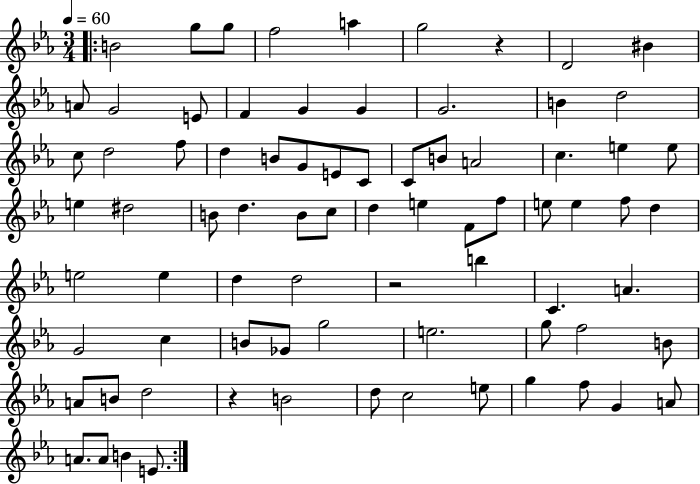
{
  \clef treble
  \numericTimeSignature
  \time 3/4
  \key ees \major
  \tempo 4 = 60
  \repeat volta 2 { \bar ".|:" b'2 g''8 g''8 | f''2 a''4 | g''2 r4 | d'2 bis'4 | \break a'8 g'2 e'8 | f'4 g'4 g'4 | g'2. | b'4 d''2 | \break c''8 d''2 f''8 | d''4 b'8 g'8 e'8 c'8 | c'8 b'8 a'2 | c''4. e''4 e''8 | \break e''4 dis''2 | b'8 d''4. b'8 c''8 | d''4 e''4 f'8 f''8 | e''8 e''4 f''8 d''4 | \break e''2 e''4 | d''4 d''2 | r2 b''4 | c'4. a'4. | \break g'2 c''4 | b'8 ges'8 g''2 | e''2. | g''8 f''2 b'8 | \break a'8 b'8 d''2 | r4 b'2 | d''8 c''2 e''8 | g''4 f''8 g'4 a'8 | \break a'8. a'8 b'4 e'8. | }
}